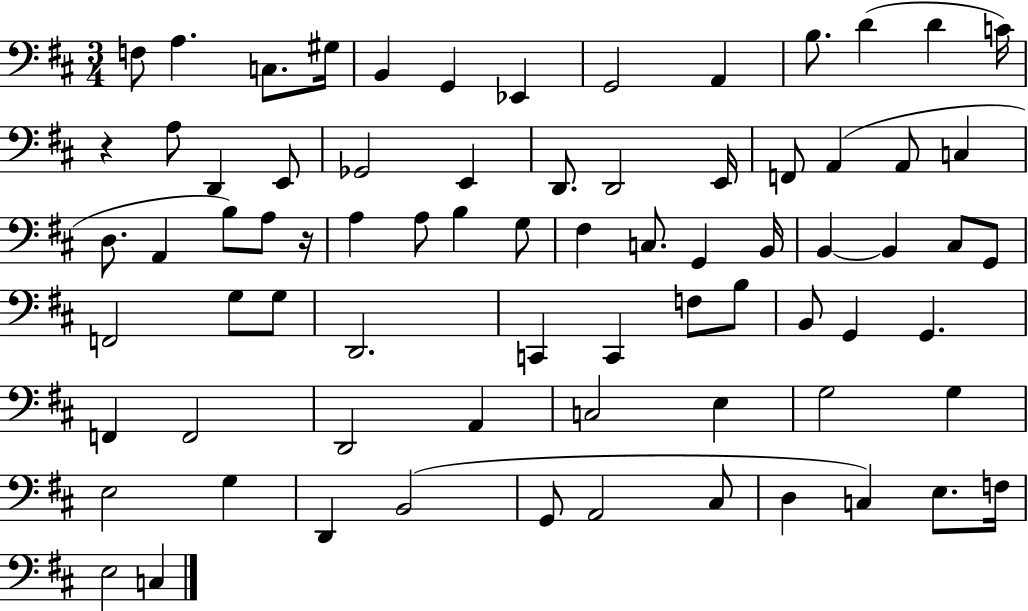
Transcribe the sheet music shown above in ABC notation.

X:1
T:
M:3/4
L:1/8
K:D clef=bass
=F, A,3 =C,3/2 ^G,/2 | B,,2 G,,2 _E,,2 | G,,4 A,,2 | B,3/2 (D2 D2 =C/2) |
z2 A, D,,2 E,, | _G,,4 E,,2 | D,,3/2 D,,4 E,,/2 | =F,, (A,,2 A,, =C,2 |
D,3/2 A,,2 B,) A, z/2 | A,2 A, B,2 G, | F,2 =C,3/2 G,,2 B,,/2 | B,,2- B,,2 C, G,, |
=F,,4 G, G, | D,,6 | =C,,2 =C,,2 =F, B, | B,, G,,2 G,,3 |
=F,,2 =F,,4 | D,,4 A,,2 | =C,4 E,2 | G,4 G,2 |
E,4 G,2 | D,,2 (B,,4 | G,, A,,4 C, | D,2 =C,2) E,3/2 =F,/2 |
E,4 =C,2 |]